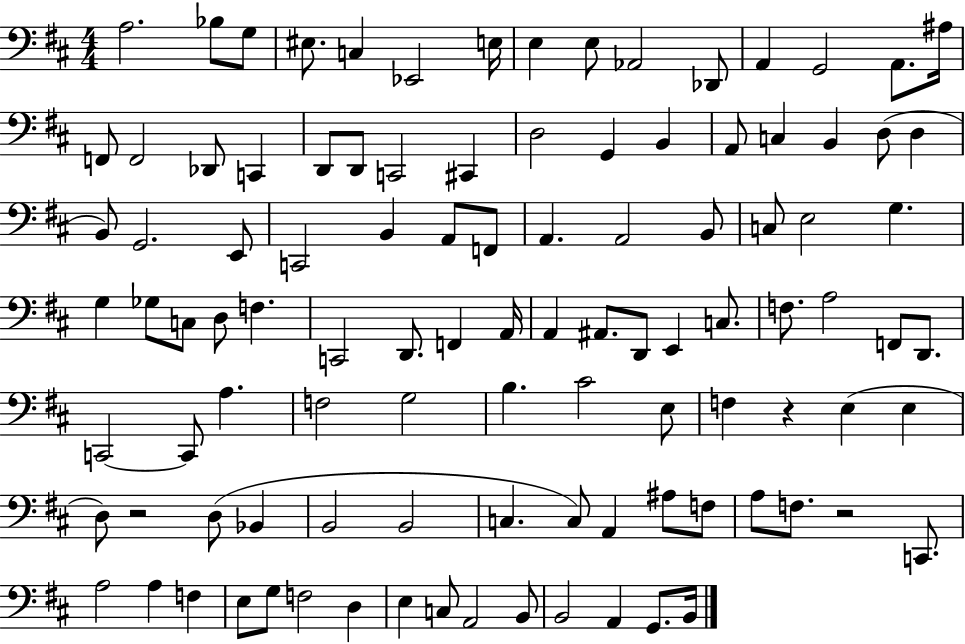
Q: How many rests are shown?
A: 3